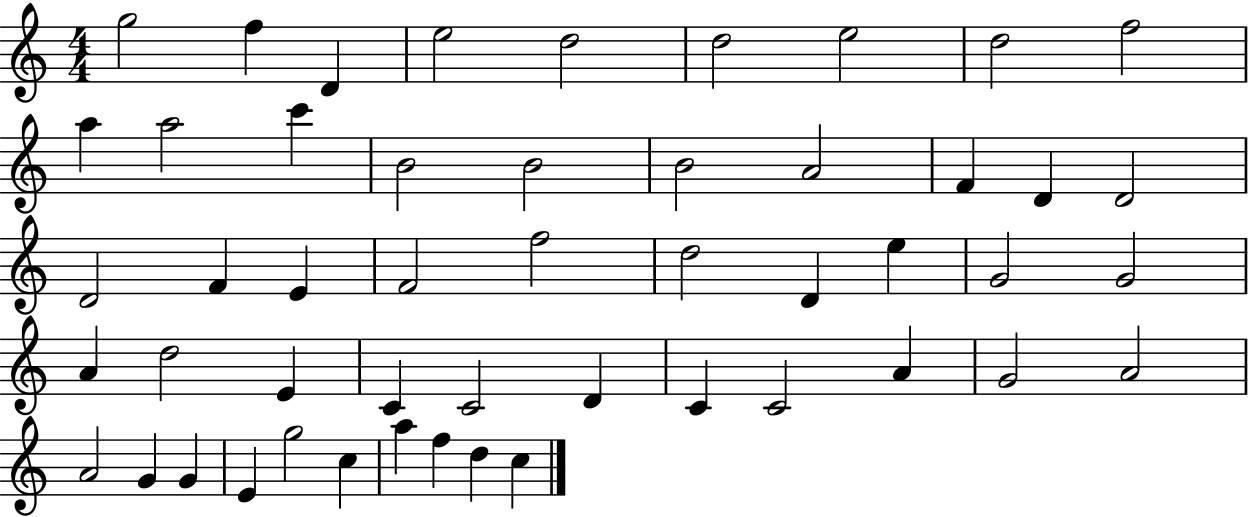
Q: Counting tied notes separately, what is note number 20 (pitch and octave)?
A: D4